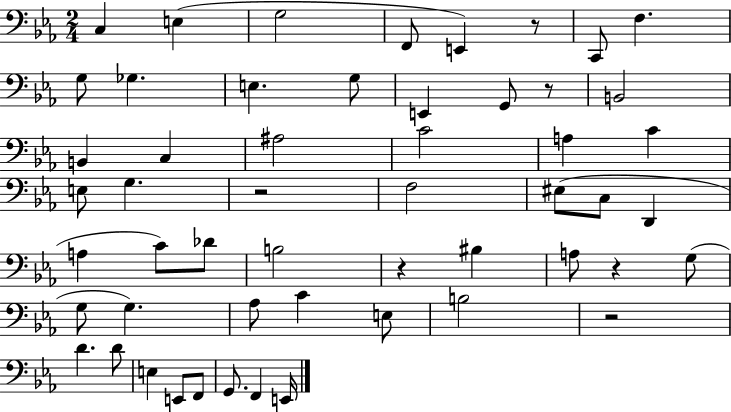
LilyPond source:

{
  \clef bass
  \numericTimeSignature
  \time 2/4
  \key ees \major
  c4 e4( | g2 | f,8 e,4) r8 | c,8 f4. | \break g8 ges4. | e4. g8 | e,4 g,8 r8 | b,2 | \break b,4 c4 | ais2 | c'2 | a4 c'4 | \break e8 g4. | r2 | f2 | eis8( c8 d,4 | \break a4 c'8) des'8 | b2 | r4 bis4 | a8 r4 g8( | \break g8 g4.) | aes8 c'4 e8 | b2 | r2 | \break d'4. d'8 | e4 e,8 f,8 | g,8. f,4 e,16 | \bar "|."
}